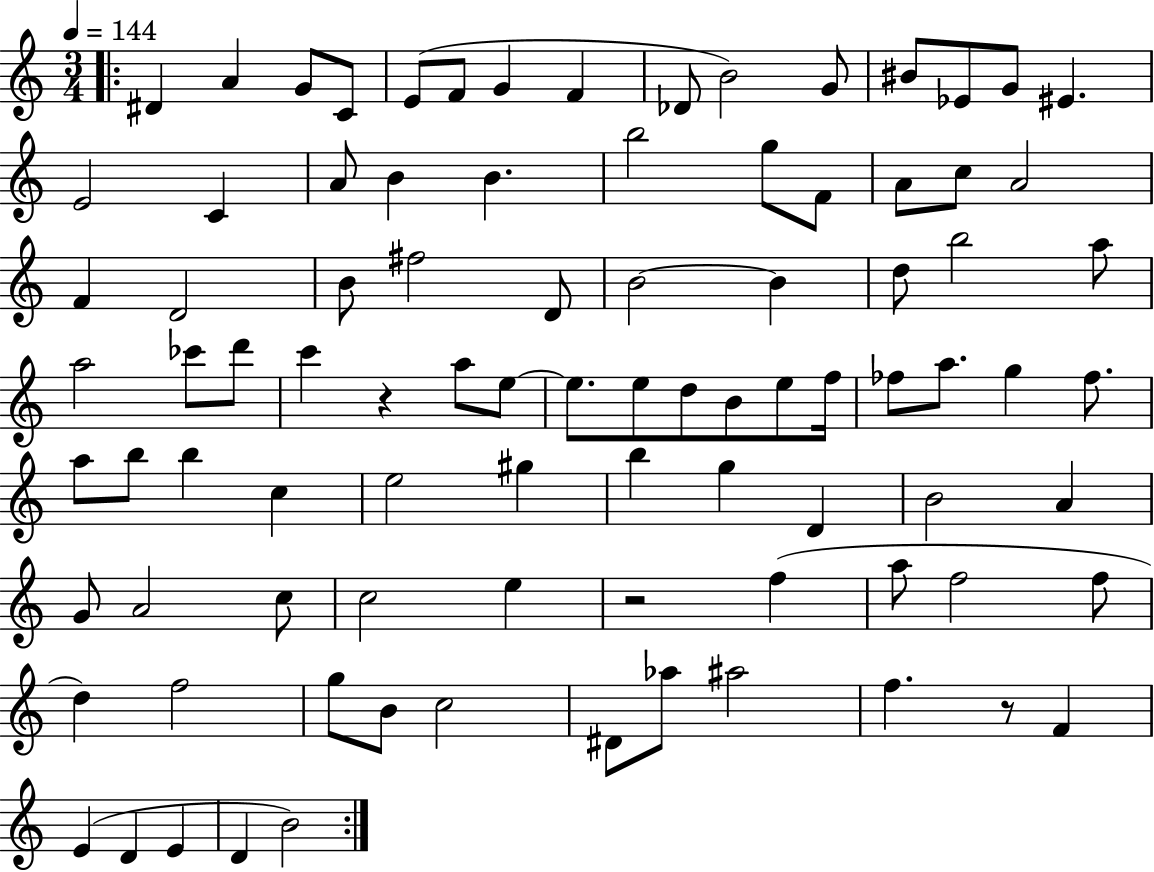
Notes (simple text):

D#4/q A4/q G4/e C4/e E4/e F4/e G4/q F4/q Db4/e B4/h G4/e B#4/e Eb4/e G4/e E#4/q. E4/h C4/q A4/e B4/q B4/q. B5/h G5/e F4/e A4/e C5/e A4/h F4/q D4/h B4/e F#5/h D4/e B4/h B4/q D5/e B5/h A5/e A5/h Cb6/e D6/e C6/q R/q A5/e E5/e E5/e. E5/e D5/e B4/e E5/e F5/s Fb5/e A5/e. G5/q Fb5/e. A5/e B5/e B5/q C5/q E5/h G#5/q B5/q G5/q D4/q B4/h A4/q G4/e A4/h C5/e C5/h E5/q R/h F5/q A5/e F5/h F5/e D5/q F5/h G5/e B4/e C5/h D#4/e Ab5/e A#5/h F5/q. R/e F4/q E4/q D4/q E4/q D4/q B4/h